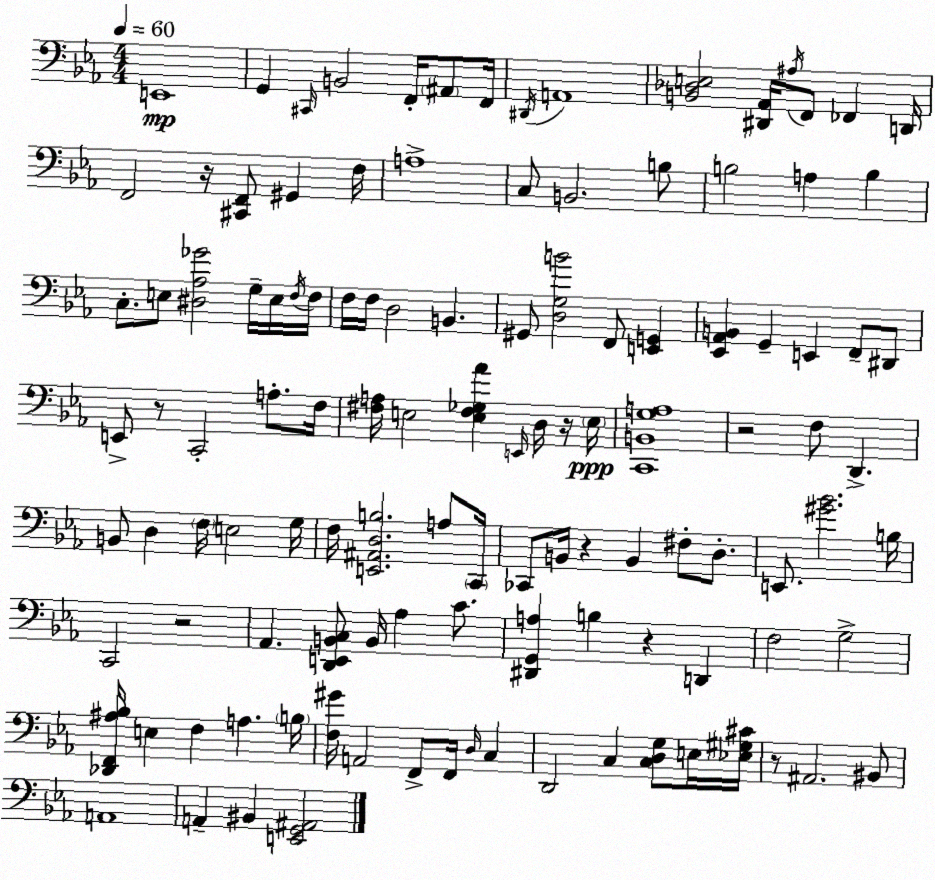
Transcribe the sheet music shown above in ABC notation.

X:1
T:
M:4/4
L:1/8
Q:1/4=60
K:Eb clef=bass
!mp!=E,,8 | G,,2 {^C,,/2} =B,,4 .F,,/2 ^A,, F,,/2 | {/^D,,/2} =A,,8 | [=B,,_D,=E,]4 [^D,,A,,]/2 {/^A,/2} F,, _F,,2 =D,,/2 |
F,,4 z/2 [^C,,F,,] ^G,,2 F,/2 | !accent!=A,8 | C, =B,,6 =B, | =B,4 =A,2 =B,2 |
.C,3/2 =E, [^D,A,_G]4 !tenuto!=G,/2 =E,/2 {/F,/2} F,/2 | F,/2 F,/2 D,4 =B,,3 | ^G,, [D,=G,=B]4 F,, [=E,,=G,,]2 | [E,,A,,=B,,]2 !tenuto!G,,2 =E,,2 !tenuto!F,, ^D,, |
!accent!=E,, z .C,,4 .=A,3/2 F,/2 | [^F,=A,]/2 =E,4 [=E,^F,_G,_A]2 {=E,,/2} D,/2 z/2 !ppp!=E,/2 | [C,,=B,,G,=A,]8 | z4 F, !accent!D,,3 |
=B,, D,2 F,/2 =E,4 G,/2 | F,/2 [=E,,^A,,D,=B,]6 =A, C,,/2 | _C,, =B,,/2 z2 =B,,2 .^F, .D,3/2 | =E,,3/2 [^GB]6 =B,/2 |
C,,4 z4 | A,,3 [D,,=E,,=B,,C,] =B,,/2 A,2 C3/2 | [^D,,G,,=A,]2 =B,2 z2 =D,,2 | F,4 !accent!G,4 |
[_D,,F,,^A,B,]/2 =E,2 F,2 =A,3 =B,/2 | [F,^G]/2 =A,,4 !accent!F,, F,,/2 {D,/2} C,2 | D,,4 C,2 [C,D,G,] =E,/2 [_E,^G,^C]/2 | z ^A,,6 ^B,, |
=A,,8 | !tenuto!=A,,2 ^B,,2 [=E,,G,,^A,,]4 |]